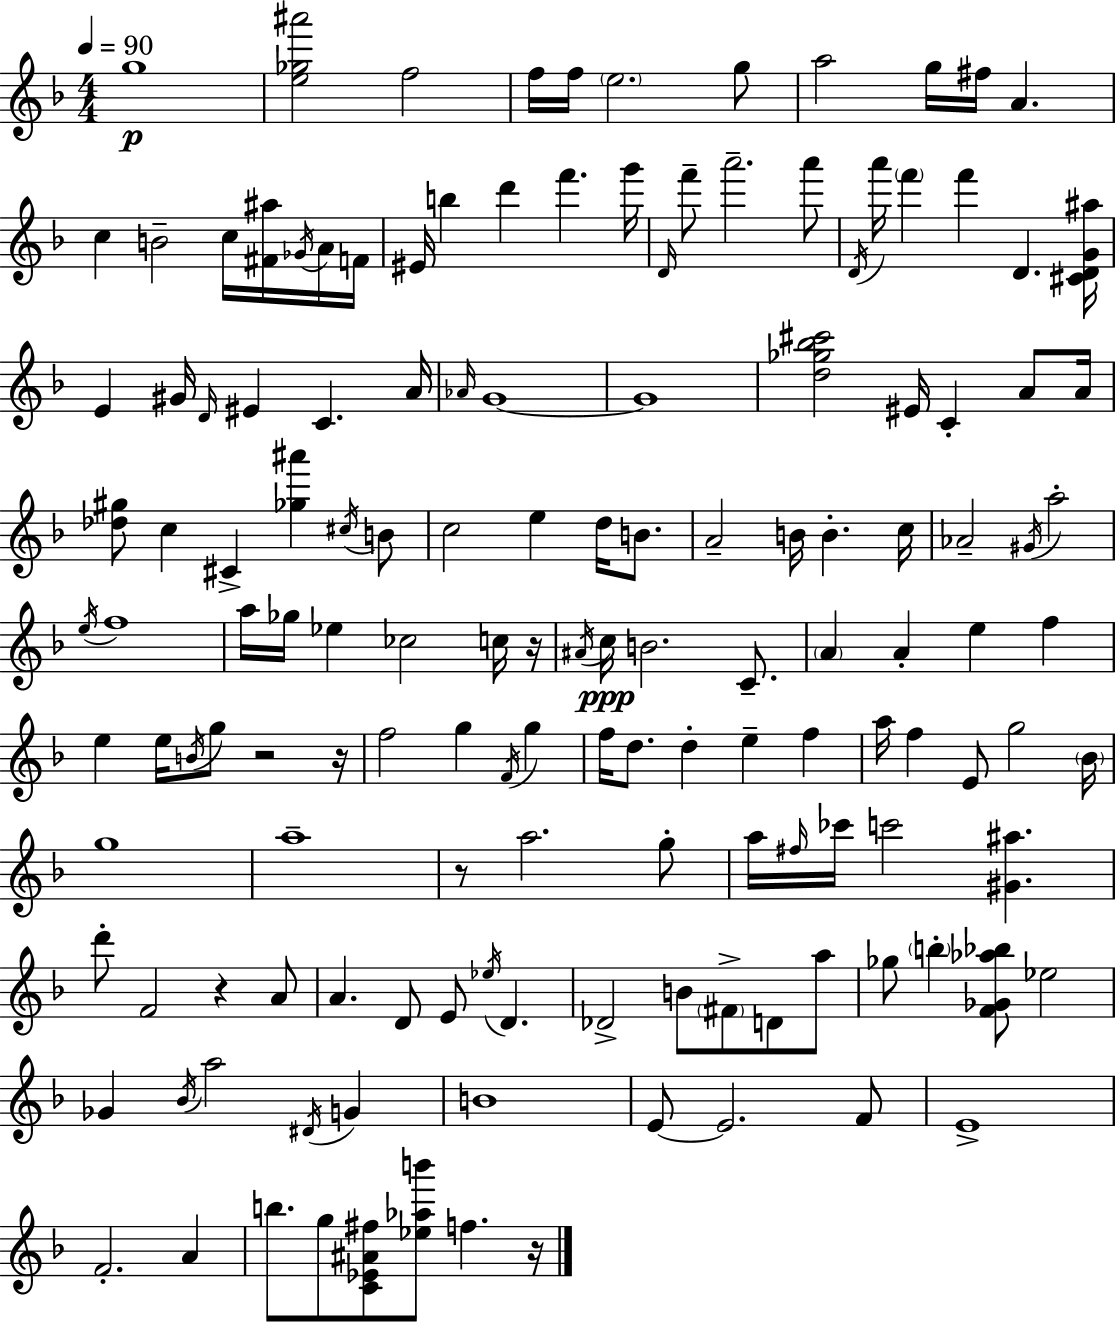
G5/w [E5,Gb5,A#6]/h F5/h F5/s F5/s E5/h. G5/e A5/h G5/s F#5/s A4/q. C5/q B4/h C5/s [F#4,A#5]/s {Gb4/s} A4/s F4/s E#4/s B5/q D6/q F6/q. G6/s {D4/s} F6/e A6/h. A6/e {D4/s} A6/s F6/q F6/q D4/q. [C#4,D4,G4,A#5]/s E4/q G#4/s {D4/s} E#4/q C4/q. A4/s {Ab4/s} G4/w G4/w [D5,Gb5,Bb5,C#6]/h E#4/s C4/q A4/e A4/s [Db5,G#5]/e C5/q C#4/q [Gb5,A#6]/q {C#5/s} B4/e C5/h E5/q D5/s B4/e. A4/h B4/s B4/q. C5/s Ab4/h {G#4/s} A5/h {E5/s} F5/w A5/s Gb5/s Eb5/q Cb5/h C5/s R/s {A#4/s} C5/s B4/h. C4/e. A4/q A4/q E5/q F5/q E5/q E5/s {B4/s} G5/e R/h R/s F5/h G5/q {F4/s} G5/q F5/s D5/e. D5/q E5/q F5/q A5/s F5/q E4/e G5/h Bb4/s G5/w A5/w R/e A5/h. G5/e A5/s {F#5/s} Cb6/s C6/h [G#4,A#5]/q. D6/e F4/h R/q A4/e A4/q. D4/e E4/e {Eb5/s} D4/q. Db4/h B4/e F#4/e D4/e A5/e Gb5/e B5/q [F4,Gb4,Ab5,Bb5]/e Eb5/h Gb4/q {Bb4/s} A5/h {D#4/s} G4/q B4/w E4/e E4/h. F4/e E4/w F4/h. A4/q B5/e. G5/e [C4,Eb4,A#4,F#5]/e [Eb5,Ab5,B6]/e F5/q. R/s